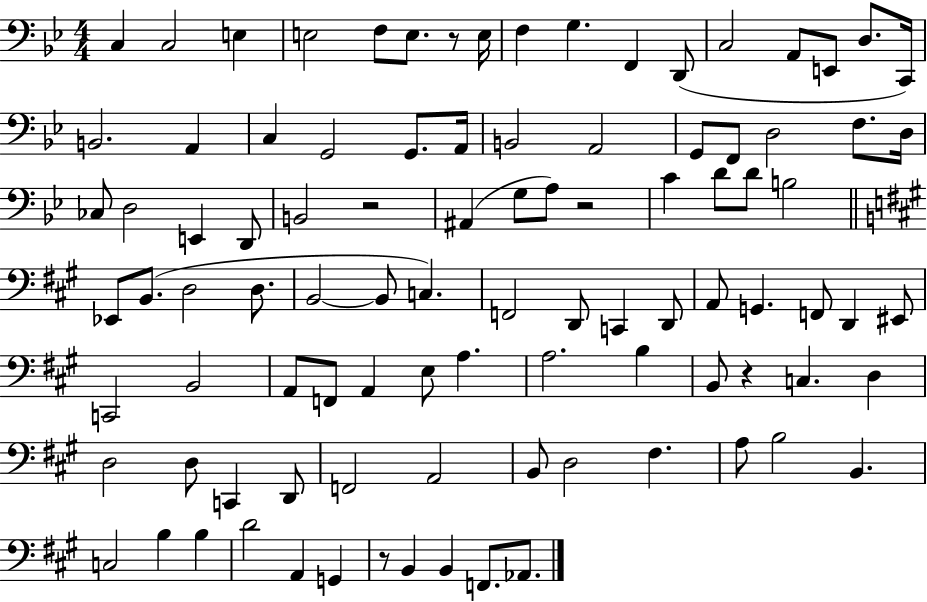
C3/q C3/h E3/q E3/h F3/e E3/e. R/e E3/s F3/q G3/q. F2/q D2/e C3/h A2/e E2/e D3/e. C2/s B2/h. A2/q C3/q G2/h G2/e. A2/s B2/h A2/h G2/e F2/e D3/h F3/e. D3/s Cb3/e D3/h E2/q D2/e B2/h R/h A#2/q G3/e A3/e R/h C4/q D4/e D4/e B3/h Eb2/e B2/e. D3/h D3/e. B2/h B2/e C3/q. F2/h D2/e C2/q D2/e A2/e G2/q. F2/e D2/q E#2/e C2/h B2/h A2/e F2/e A2/q E3/e A3/q. A3/h. B3/q B2/e R/q C3/q. D3/q D3/h D3/e C2/q D2/e F2/h A2/h B2/e D3/h F#3/q. A3/e B3/h B2/q. C3/h B3/q B3/q D4/h A2/q G2/q R/e B2/q B2/q F2/e. Ab2/e.